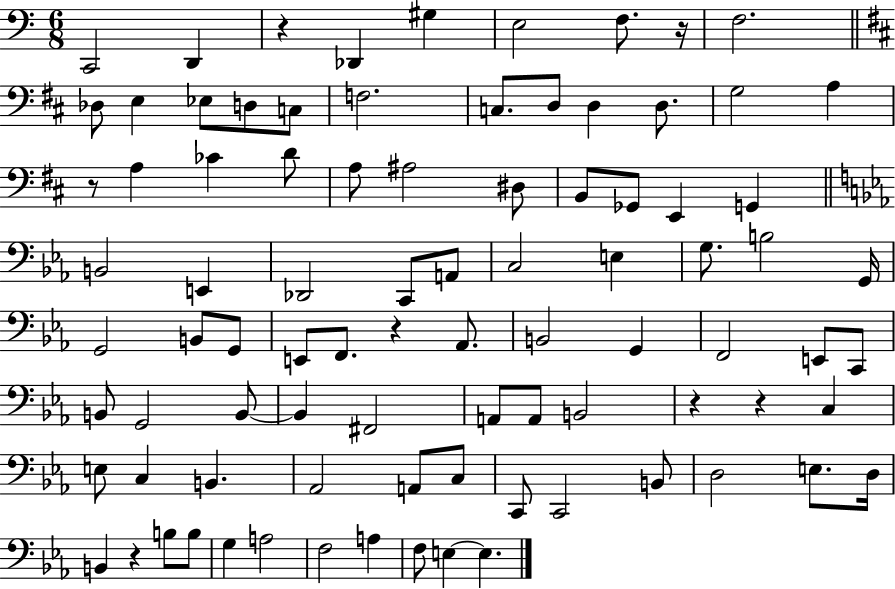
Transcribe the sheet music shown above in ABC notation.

X:1
T:
M:6/8
L:1/8
K:C clef=bass
C,,4 D,,2 | z2 _D,,2 ^G,2 | E,4 F,3/2 z/2 | F,6 ||
K:D clef=bass
_D, E,2 _E, =D, =C, | =F,6 | =C,3/2 D, D,2 D,3/2 | G,4 A,2 |
z A,2 _C2 D | A, ^A,4 ^D, | B,, _G,, E,,2 =G,,2 ||
K:Cm clef=bass
=B,,4 =E,,2 | _D,,4 C,, =A,, | C,4 =E,2 | G,3/2 =B,4 G,,/2 |
G,,4 =B,, G,, | =E,, F,,3/2 z2 A,,3/2 | =B,,4 G,,2 | F,,4 =E,, C,, |
=B,, G,,4 =B,,- | =B,,2 ^F,,4 | =A,, =A,, =B,,4 | z2 z2 C,2 |
=E, C,2 =B,,3 | A,,4 =A,, C, | C,, C,,4 =B,, | D,4 =E,3/2 D,/2 |
=B,,2 z2 =B, =B, | G,2 =A,4 | F,4 =A,2 | F, =E,2- =E,3 |]